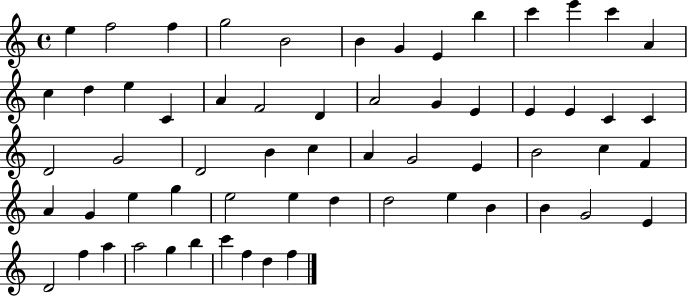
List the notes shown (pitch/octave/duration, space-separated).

E5/q F5/h F5/q G5/h B4/h B4/q G4/q E4/q B5/q C6/q E6/q C6/q A4/q C5/q D5/q E5/q C4/q A4/q F4/h D4/q A4/h G4/q E4/q E4/q E4/q C4/q C4/q D4/h G4/h D4/h B4/q C5/q A4/q G4/h E4/q B4/h C5/q F4/q A4/q G4/q E5/q G5/q E5/h E5/q D5/q D5/h E5/q B4/q B4/q G4/h E4/q D4/h F5/q A5/q A5/h G5/q B5/q C6/q F5/q D5/q F5/q